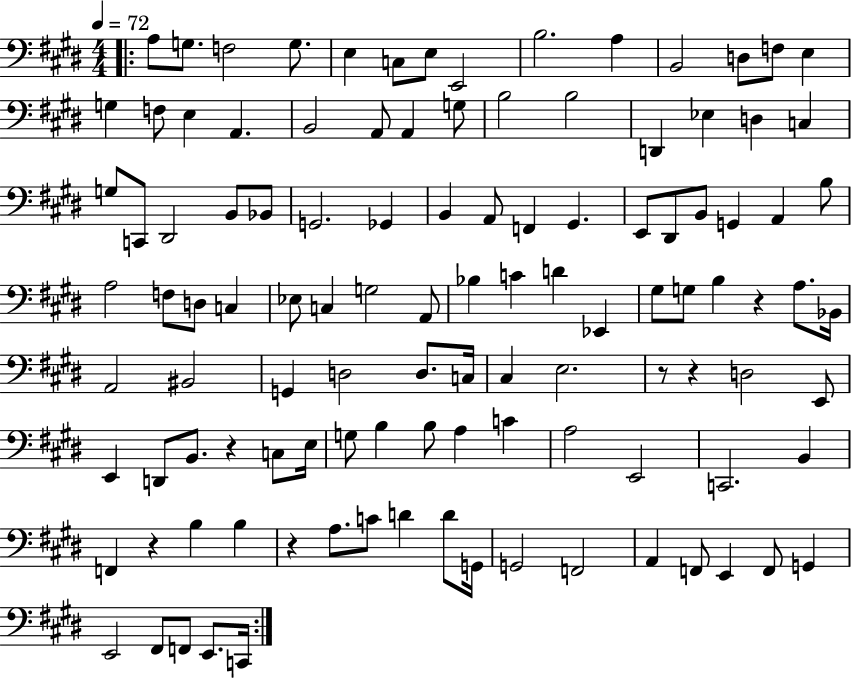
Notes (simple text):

A3/e G3/e. F3/h G3/e. E3/q C3/e E3/e E2/h B3/h. A3/q B2/h D3/e F3/e E3/q G3/q F3/e E3/q A2/q. B2/h A2/e A2/q G3/e B3/h B3/h D2/q Eb3/q D3/q C3/q G3/e C2/e D#2/h B2/e Bb2/e G2/h. Gb2/q B2/q A2/e F2/q G#2/q. E2/e D#2/e B2/e G2/q A2/q B3/e A3/h F3/e D3/e C3/q Eb3/e C3/q G3/h A2/e Bb3/q C4/q D4/q Eb2/q G#3/e G3/e B3/q R/q A3/e. Bb2/s A2/h B#2/h G2/q D3/h D3/e. C3/s C#3/q E3/h. R/e R/q D3/h E2/e E2/q D2/e B2/e. R/q C3/e E3/s G3/e B3/q B3/e A3/q C4/q A3/h E2/h C2/h. B2/q F2/q R/q B3/q B3/q R/q A3/e. C4/e D4/q D4/e G2/s G2/h F2/h A2/q F2/e E2/q F2/e G2/q E2/h F#2/e F2/e E2/e. C2/s